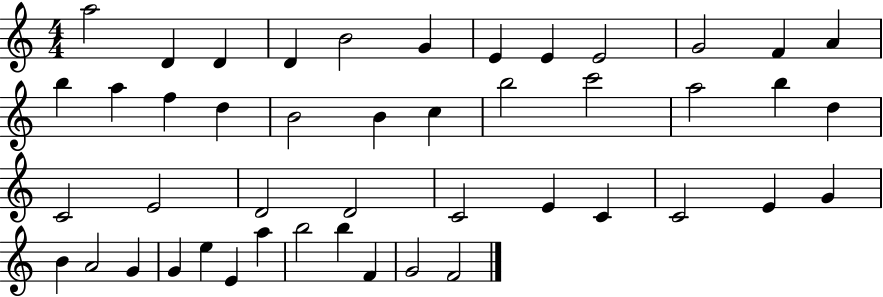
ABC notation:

X:1
T:
M:4/4
L:1/8
K:C
a4 D2 D2 | D2 B4 G2 | E2 E2 E4 | G4 F2 A2 |
b2 a2 f2 d2 | B4 B2 c2 | b4 c'4 | a4 b2 d2 |
C4 E4 | D4 D4 | C4 E2 C2 | C4 E2 G2 |
B2 A4 G2 | G2 e2 E2 a2 | b4 b2 F2 | G4 F4 |]